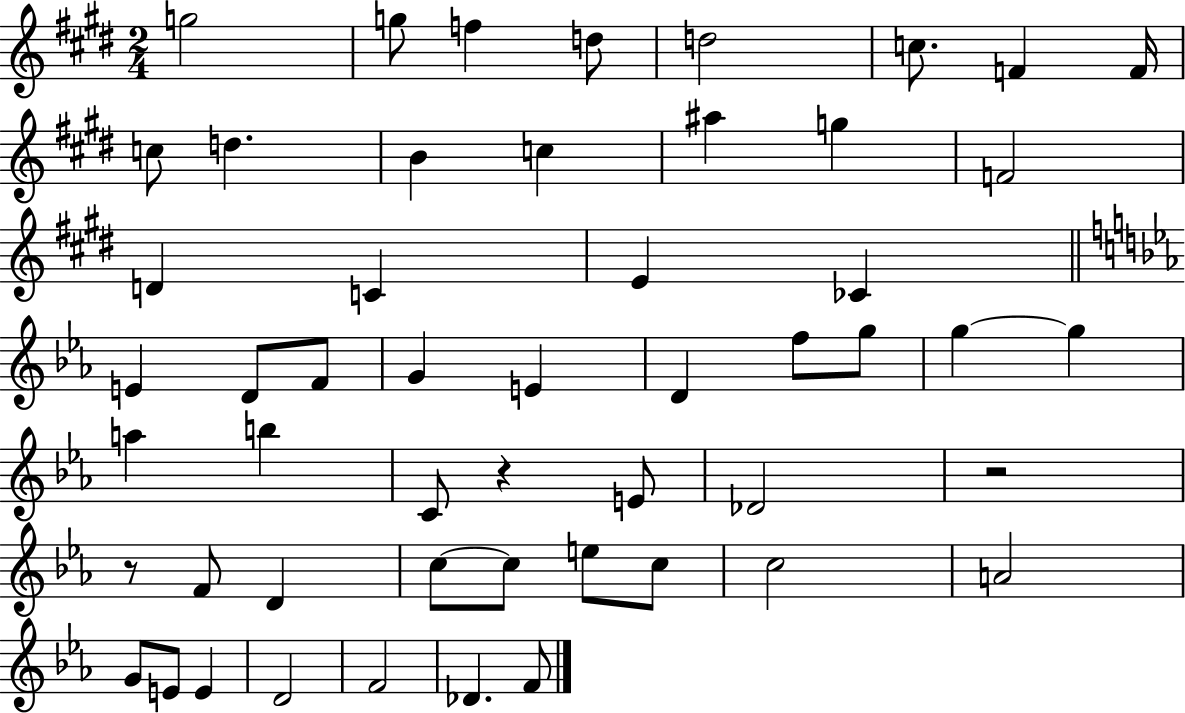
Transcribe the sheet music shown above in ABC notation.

X:1
T:
M:2/4
L:1/8
K:E
=g4 | =g =f2 =d | =d4 | =c3/2 =F2 =F/2 |
=c =d3 | B2 =c2 | ^a2 =g2 | =F4 |
=D2 =C2 | E2 _C2 ||
K:Cm
=E2 D F | G2 =E2 | D2 f g | g2- g2 |
=a2 =b2 | C z2 =E | _D4 | z4 |
z F D2 | c- c =e c | c4 | =A4 |
G =E =E2 | D4 | F4 | _D3 F |]